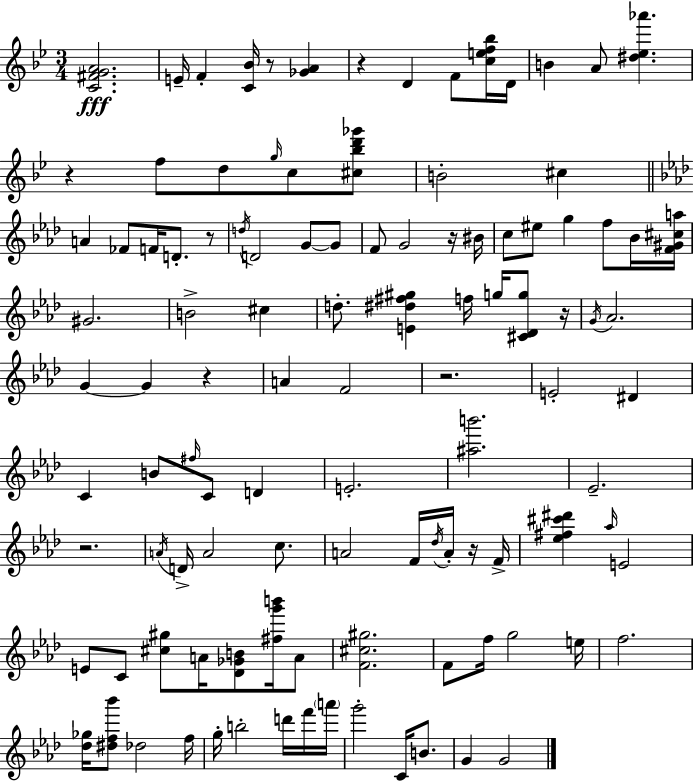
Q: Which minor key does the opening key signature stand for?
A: G minor